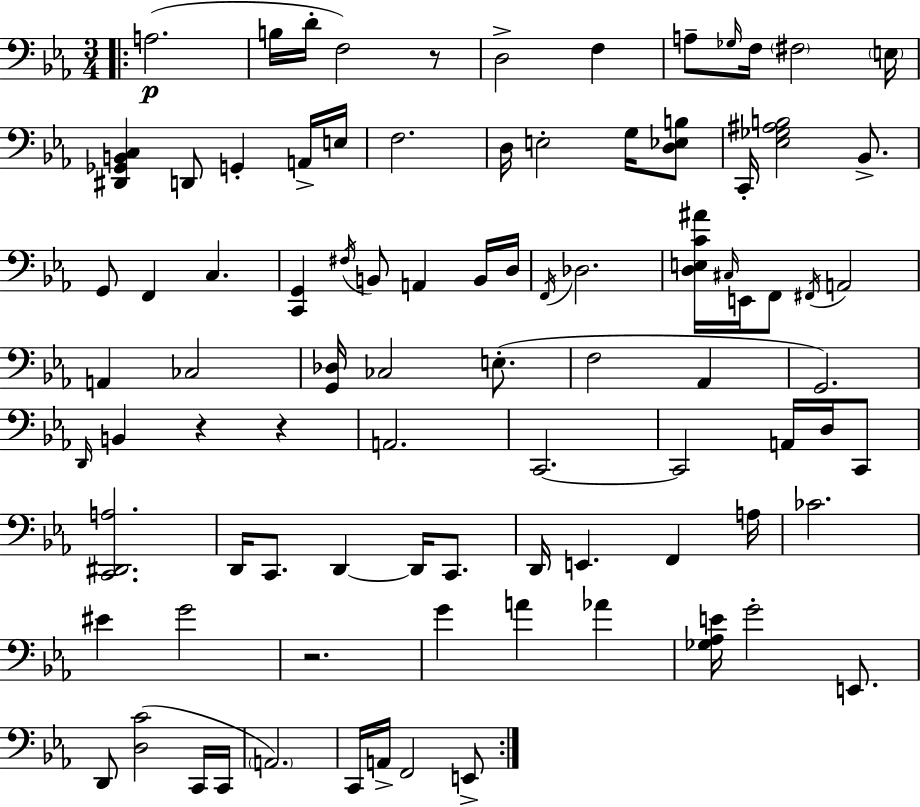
X:1
T:
M:3/4
L:1/8
K:Cm clef=bass
|: (!p!=A,6 | =B,/2 .D/2 F,4) z | !accent!D,4 F,2 | !tenuto!=A, {_G,/2} F,/2 ^F,4 =E,/2 |
[^D,,_G,,=B,,C,]2 =D,, .=G,,2 !accent!=A,,/2 =E,/2 | F,6 | D,/2 .=E,4 G,/2 [D,_E,=B,] | .C,,/2 [E,_G,^A,=B,]4 !accent!_B,,3/2 |
G,, F,,2 C,3 | [C,,G,,]2 {/^F,/2} =B,, =A,,2 =B,,/2 D,/2 | {/F,,/2} _D,6 | [D,=E,C^A]/2 {^C,/2} =E,,/2 F,, {/^F,,/2} =A,,4 |
=A,,2 _C,4 | [G,,_D,]/2 _C,4 (.=E,3/2 | F,4 A,,2 | G,,6) |
{D,,/2} =B,,2 z2 z2 | =A,,6 | C,,6- | C,,4 =A,,/2 D,/2 C,, |
[C,,^D,,=A,]6 | D,,/2 C,,3/2 D,,2- D,,/2 C,,3/2 | D,,/2 =E,,3 F,,2 =A,/2 | _C6 |
^E2 G4 | z6 | G2 =A2 _A2 | [_G,A,=E]/2 .=G4 =E,,3/2 |
D,, ([D,C]4 C,,/2 C,,/2 | =A,,6) | C,,/2 !accent!=A,,/2 F,,4 !accent!=E,, :|